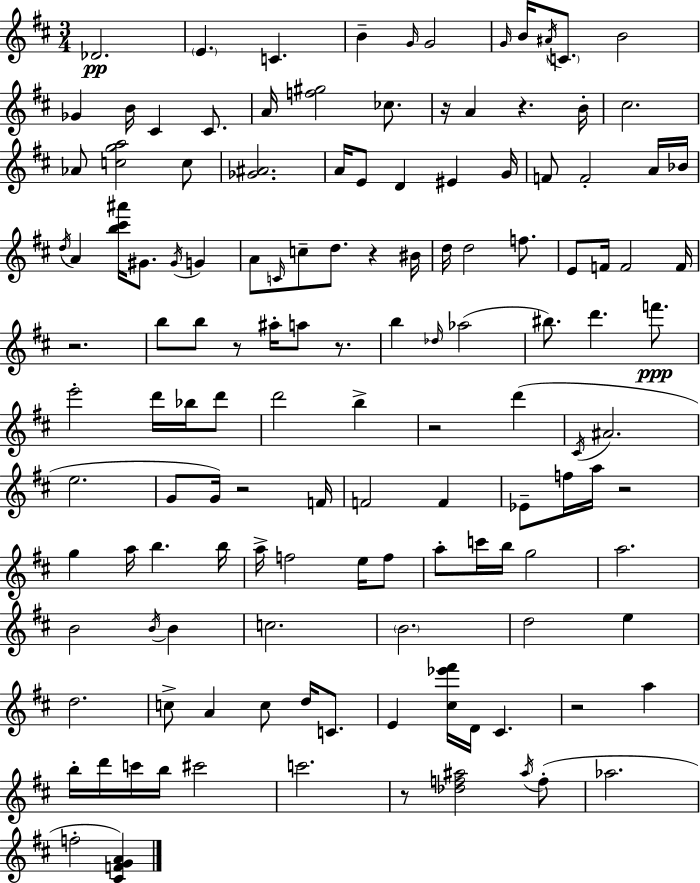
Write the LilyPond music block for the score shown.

{
  \clef treble
  \numericTimeSignature
  \time 3/4
  \key d \major
  des'2.\pp | \parenthesize e'4. c'4. | b'4-- \grace { g'16 } g'2 | \grace { g'16 } b'16 \acciaccatura { ais'16 } \parenthesize c'8. b'2 | \break ges'4 b'16 cis'4 cis'8. | a'16 <f'' gis''>2 ces''8. | r16 a'4 r4. b'16-. | cis''2. | \break aes'8 <c'' g'' a''>2 c''8 | <ges' ais'>2. | a'16 e'8 d'4 eis'4 g'16 | f'8 f'2-. a'16 bes'16 | \break \acciaccatura { d''16 } a'4 <b'' cis''' ais'''>16 gis'8. \acciaccatura { gis'16 } g'4 | a'8 \grace { c'16 } c''8-- d''8. r4 bis'16 | d''16 d''2 f''8. | e'8 f'16 f'2 f'16 | \break r2. | b''8 b''8 r8 ais''16-. a''8 r8. | b''4 \grace { des''16 }( aes''2 | bis''8.) d'''4. f'''8.\ppp | \break e'''2-. d'''16 bes''16 d'''8 | d'''2 b''4-> | r2 d'''4( | \acciaccatura { cis'16 } ais'2. | \break e''2. | g'8 g'16) r2 f'16 | f'2 f'4 | ees'8-- f''16 a''16 r2 | \break g''4 a''16 b''4. b''16 | a''16-> f''2 e''16 f''8 | a''8-. c'''16 b''16 g''2 | a''2. | \break b'2 \acciaccatura { b'16 } b'4 | c''2. | \parenthesize b'2. | d''2 e''4 | \break d''2. | c''8-> a'4 c''8 d''16 c'8. | e'4 <cis'' ees''' fis'''>16 d'16 cis'4. | r2 a''4 | \break b''16-. d'''16 c'''16 b''16 cis'''2 | c'''2. | r8 <des'' f'' ais''>2 \acciaccatura { ais''16 } f''8-.( | aes''2. | \break f''2-. <cis' f' g' a'>4) | \bar "|."
}